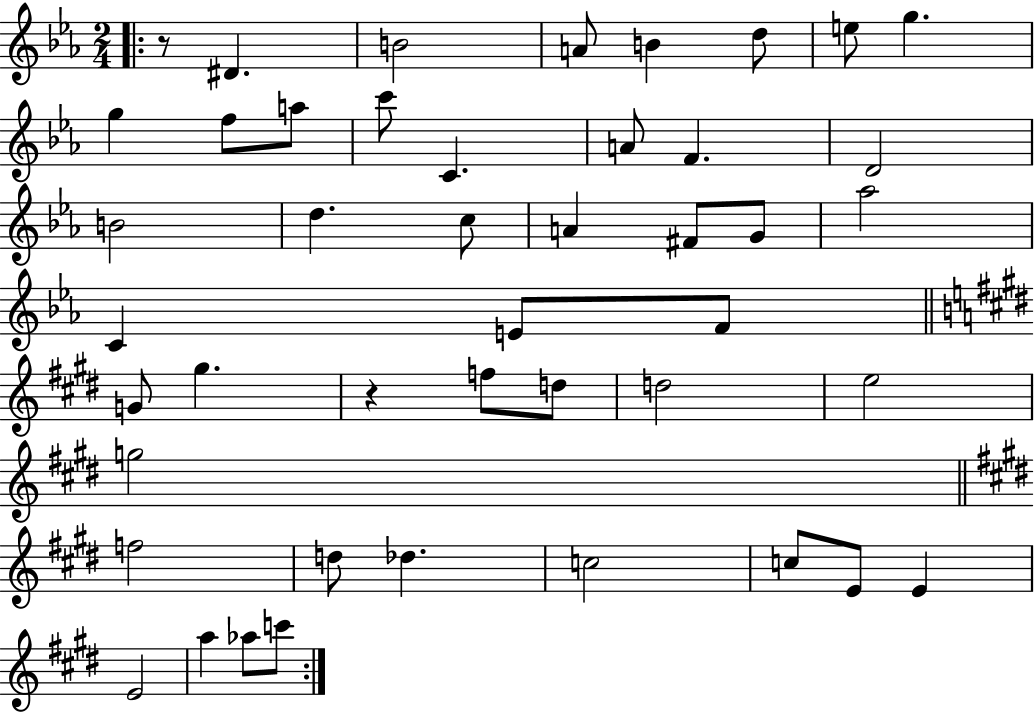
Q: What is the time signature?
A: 2/4